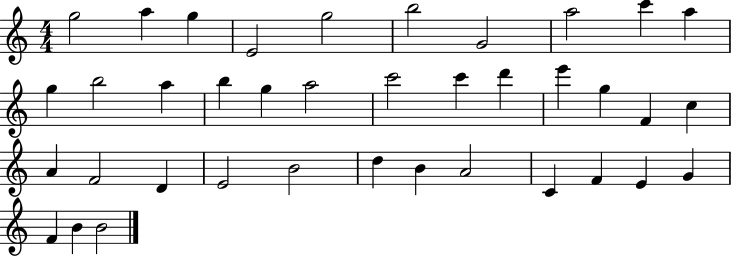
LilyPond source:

{
  \clef treble
  \numericTimeSignature
  \time 4/4
  \key c \major
  g''2 a''4 g''4 | e'2 g''2 | b''2 g'2 | a''2 c'''4 a''4 | \break g''4 b''2 a''4 | b''4 g''4 a''2 | c'''2 c'''4 d'''4 | e'''4 g''4 f'4 c''4 | \break a'4 f'2 d'4 | e'2 b'2 | d''4 b'4 a'2 | c'4 f'4 e'4 g'4 | \break f'4 b'4 b'2 | \bar "|."
}